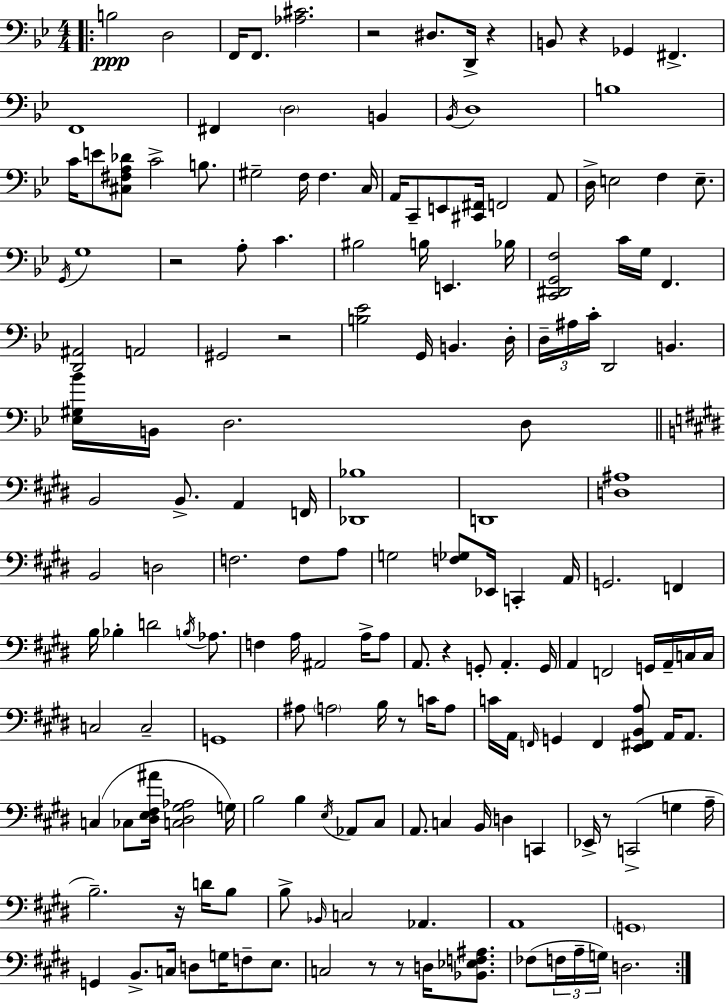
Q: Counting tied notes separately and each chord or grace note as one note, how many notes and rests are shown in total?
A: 173